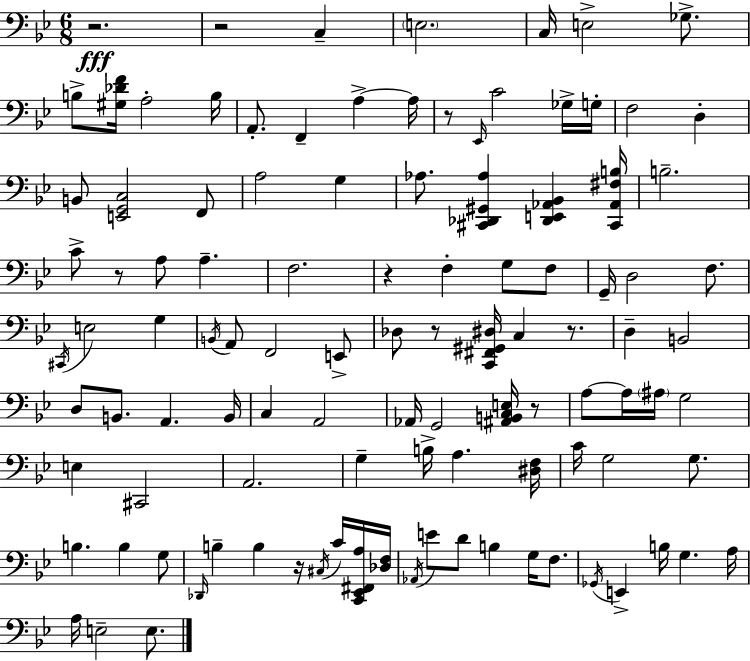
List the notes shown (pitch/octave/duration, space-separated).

R/h. R/h C3/q E3/h. C3/s E3/h Gb3/e. B3/e [G#3,Db4,F4]/s A3/h B3/s A2/e. F2/q A3/q A3/s R/e {Eb2/s} C4/h Gb3/s G3/s F3/h D3/q B2/e [E2,G2,C3]/h F2/e A3/h G3/q Ab3/e. [C#2,Db2,G#2,Ab3]/q [Db2,E2,Ab2,Bb2]/q [C#2,Ab2,F#3,B3]/s B3/h. C4/e R/e A3/e A3/q. F3/h. R/q F3/q G3/e F3/e G2/s D3/h F3/e. {C#2/s} E3/h G3/q {B2/s} A2/e F2/h E2/e Db3/e R/e [C2,F#2,G#2,D#3]/s C3/q R/e. D3/q B2/h D3/e B2/e. A2/q. B2/s C3/q A2/h Ab2/s G2/h [A#2,B2,C3,E3]/s R/e A3/e A3/s A#3/s G3/h E3/q C#2/h A2/h. G3/q B3/s A3/q. [D#3,F3]/s C4/s G3/h G3/e. B3/q. B3/q G3/e {Db2/s} B3/q B3/q R/s {C#3/s} C4/s [C2,Eb2,F#2,A3]/s [Db3,F3]/s {Ab2/s} E4/e D4/e B3/q G3/s F3/e. {Gb2/s} E2/q B3/s G3/q. A3/s A3/s E3/h E3/e.